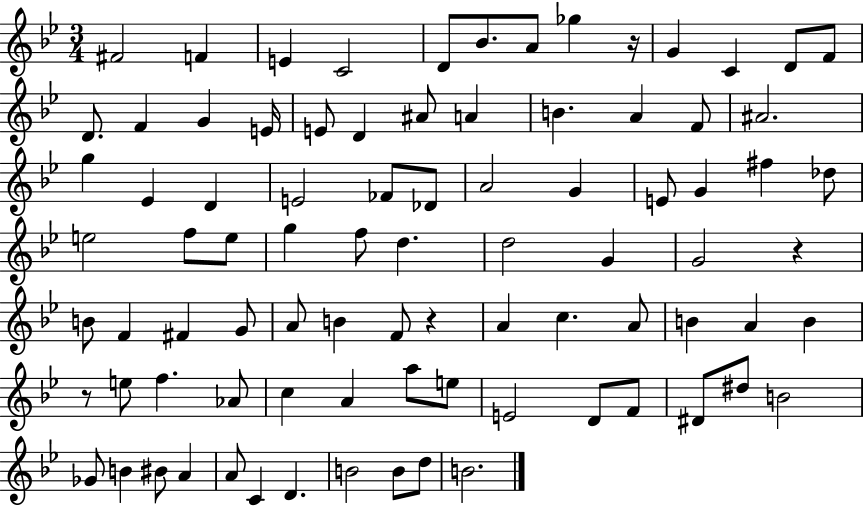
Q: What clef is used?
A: treble